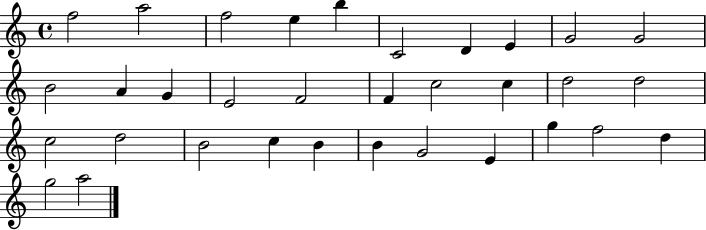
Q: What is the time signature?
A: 4/4